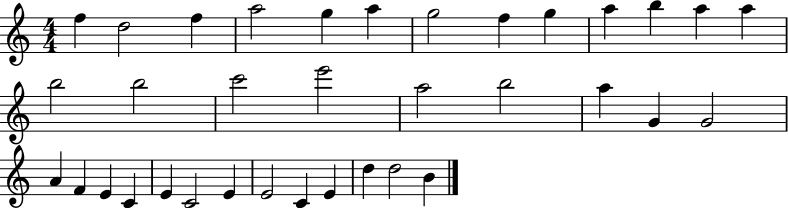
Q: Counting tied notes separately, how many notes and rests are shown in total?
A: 35